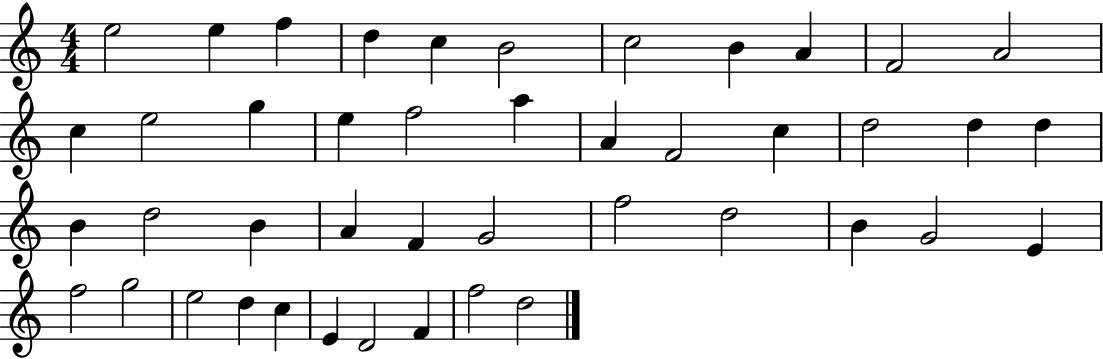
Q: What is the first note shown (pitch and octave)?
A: E5